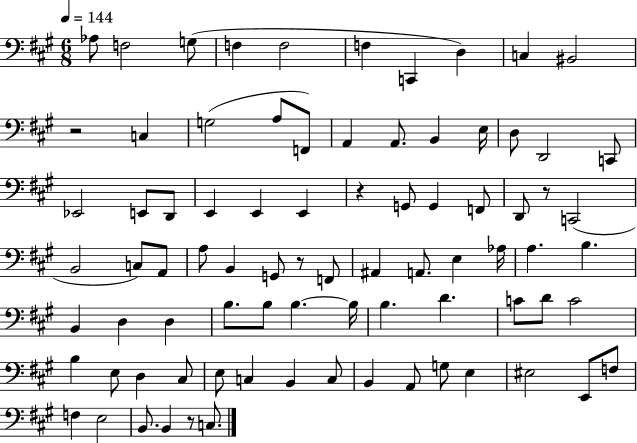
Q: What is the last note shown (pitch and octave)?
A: C3